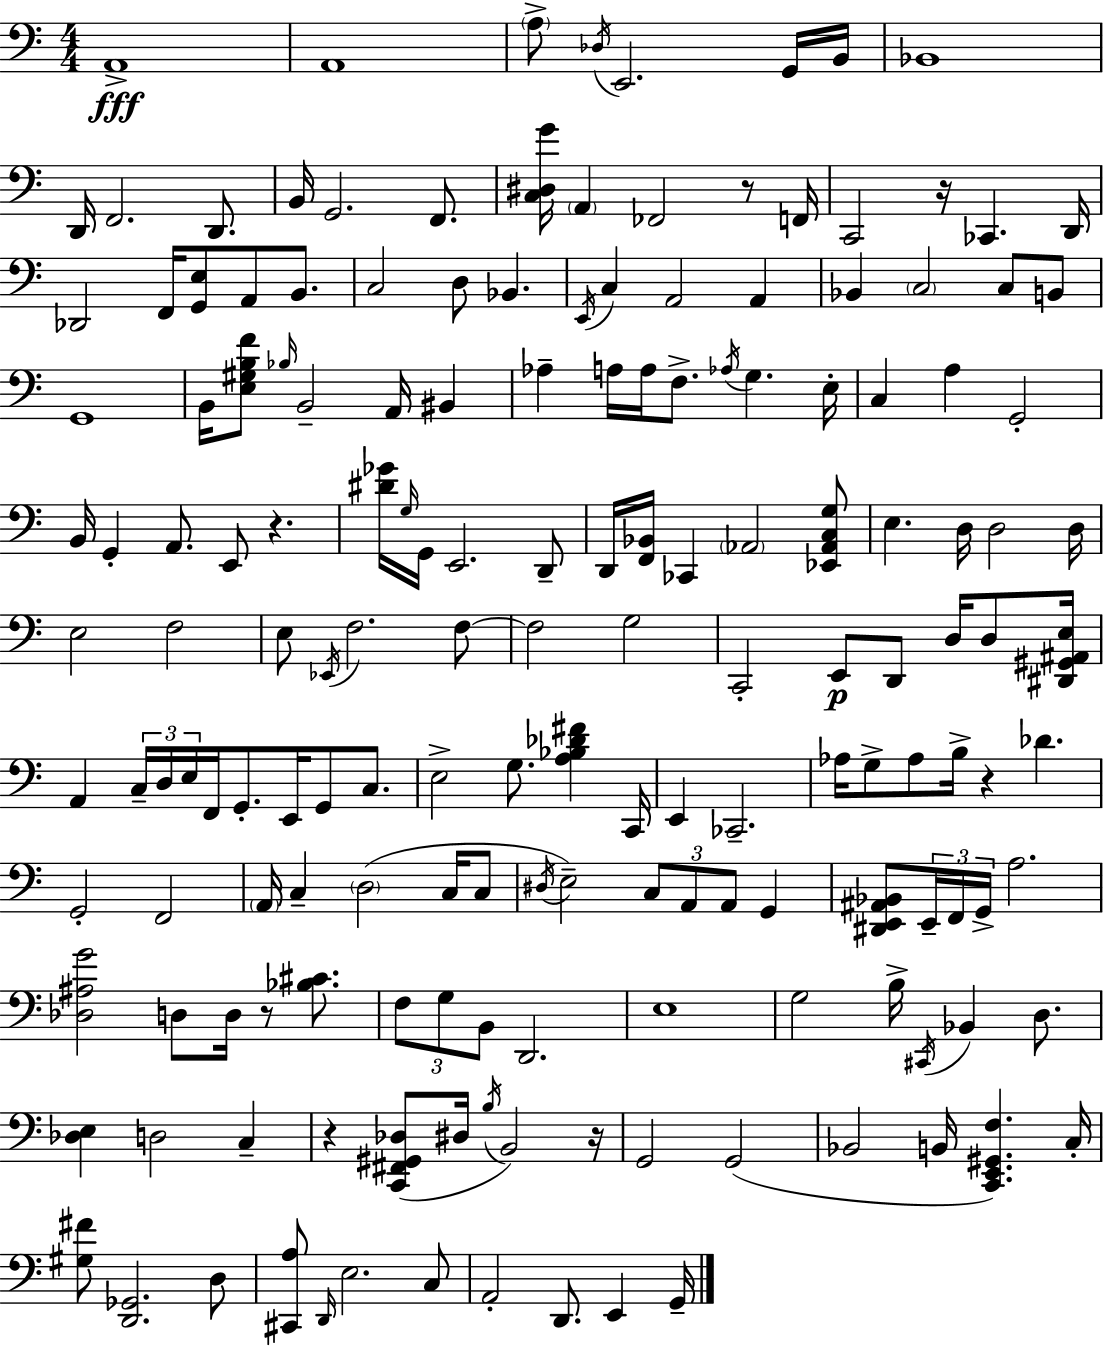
{
  \clef bass
  \numericTimeSignature
  \time 4/4
  \key a \minor
  a,1->\fff | a,1 | \parenthesize a8-> \acciaccatura { des16 } e,2. g,16 b,16 | bes,1 | \break d,16 f,2. d,8. | b,16 g,2. f,8. | <c dis g'>16 \parenthesize a,4 fes,2 r8 f,16 | c,2 r16 ces,4. d,16 | \break des,2 f,16 <g, e>8 a,8 b,8. | c2 d8 bes,4. | \acciaccatura { e,16 } c4 a,2 a,4 | bes,4 \parenthesize c2 c8 b,8 | \break g,1 | b,16 <e gis b f'>8 \grace { bes16 } b,2-- a,16 bis,4 | aes4-- a16 a16 f8.-> \acciaccatura { aes16 } g4. e16-. | c4 a4 g,2-. | \break b,16 g,4-. a,8. e,8 r4. | <dis' ges'>16 \grace { g16 } g,16 e,2. d,8-- | d,16 <f, bes,>16 ces,4 \parenthesize aes,2 <ees, aes, c g>8 | e4. d16 d2 d16 | \break e2 f2 | e8 \acciaccatura { ees,16 } f2. f8~ | f2 g2 | c,2-. e,8\p d,8 d16 d8 <dis, gis, ais, e>16 | \break a,4 \tuplet 3/2 { c16-- d16 e16 } f,16 g,8.-. e,16 g,8 c8. | e2-> g8. <a bes des' fis'>4 c,16 | e,4 ces,2.-- | aes16 g8-> aes8 b16-> r4 des'4. | \break g,2-. f,2 | \parenthesize a,16 c4-- \parenthesize d2( c16 c8 | \acciaccatura { dis16 } e2--) \tuplet 3/2 { c8 a,8 a,8 } g,4 | <dis, e, ais, bes,>8 \tuplet 3/2 { e,16-- f,16 g,16-> } a2. | \break <des ais g'>2 d8 d16 r8 <bes cis'>8. | \tuplet 3/2 { f8 g8 b,8 } d,2. | e1 | g2 b16-> \acciaccatura { cis,16 } bes,4 d8. | \break <des e>4 d2 c4-- | r4 <c, fis, gis, des>8( dis16 \acciaccatura { b16 } b,2) r16 | g,2 g,2( | bes,2 b,16 <c, e, gis, f>4.) c16-. | \break <gis fis'>8 <d, ges,>2. d8 | <cis, a>8 \grace { d,16 } e2. c8 | a,2-. d,8. e,4 g,16-- | \bar "|."
}